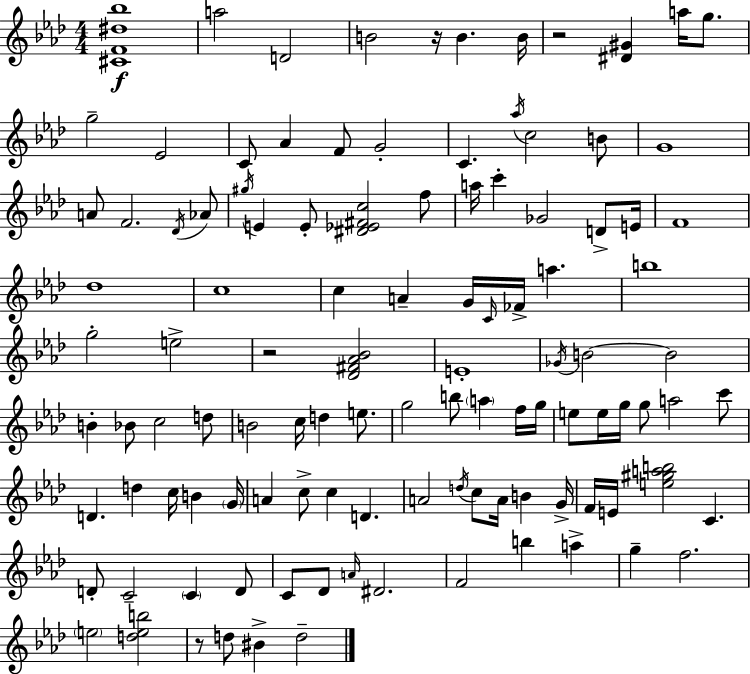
[C#4,F4,D#5,Bb5]/w A5/h D4/h B4/h R/s B4/q. B4/s R/h [D#4,G#4]/q A5/s G5/e. G5/h Eb4/h C4/e Ab4/q F4/e G4/h C4/q. {Ab5/s} C5/h B4/e G4/w A4/e F4/h. {Db4/s} Ab4/e {G#5/s} E4/q E4/e [D#4,Eb4,F#4,C5]/h F5/e A5/s C6/q Gb4/h D4/e E4/s F4/w Db5/w C5/w C5/q A4/q G4/s {C4/s} Fb4/s A5/q. B5/w G5/h E5/h R/h [Db4,F#4,Ab4,Bb4]/h E4/w {Gb4/s} B4/h B4/h B4/q Bb4/e C5/h D5/e B4/h C5/s D5/q E5/e. G5/h B5/e A5/q F5/s G5/s E5/e E5/s G5/s G5/e A5/h C6/e D4/q. D5/q C5/s B4/q G4/s A4/q C5/e C5/q D4/q. A4/h {D5/s} C5/e A4/s B4/q G4/s F4/s E4/s [E5,G#5,A5,B5]/h C4/q. D4/e C4/h C4/q D4/e C4/e Db4/e {A4/s} D#4/h. F4/h B5/q A5/q G5/q F5/h. E5/h [D5,E5,B5]/h R/e D5/e B#4/q D5/h